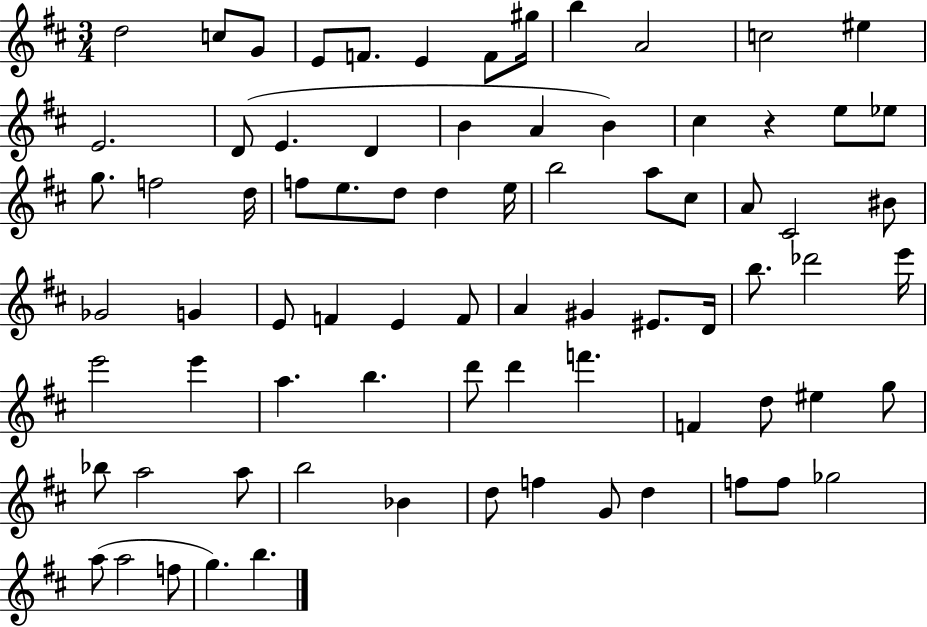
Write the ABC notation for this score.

X:1
T:
M:3/4
L:1/8
K:D
d4 =c G | E =F3/2 E2 =F ^g/2 | b2 A4 | =c4 ^e2 |
E6 | (D E3 D2 | B2 A2 B2) | c2 z2 e _e |
g3/2 =f4 d/2 | =f e3/2 d d2 e/2 | b4 a c | A C4 ^B |
_G4 =G2 | E =F2 E2 =F | A2 ^G2 ^E3/2 D/2 | b3/2 _d'4 e'/2 |
e'4 e'2 | a3 b3 | d' d'2 =f'3 | =F2 d ^e2 g |
_b a4 a | b4 _B2 | d =f2 G d2 | =f =f _g4 |
(a a4 =f | g3) b3 |]